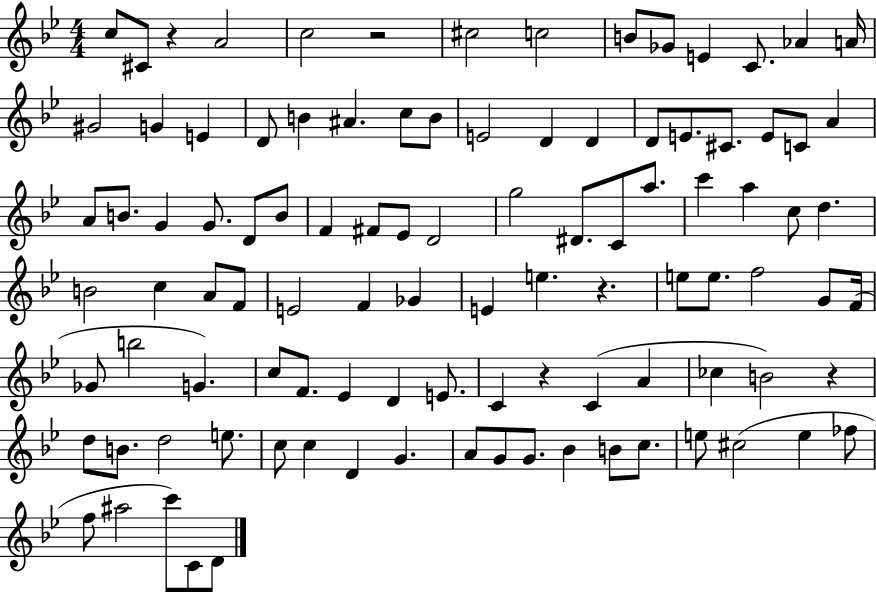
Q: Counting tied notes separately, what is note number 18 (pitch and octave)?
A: A#4